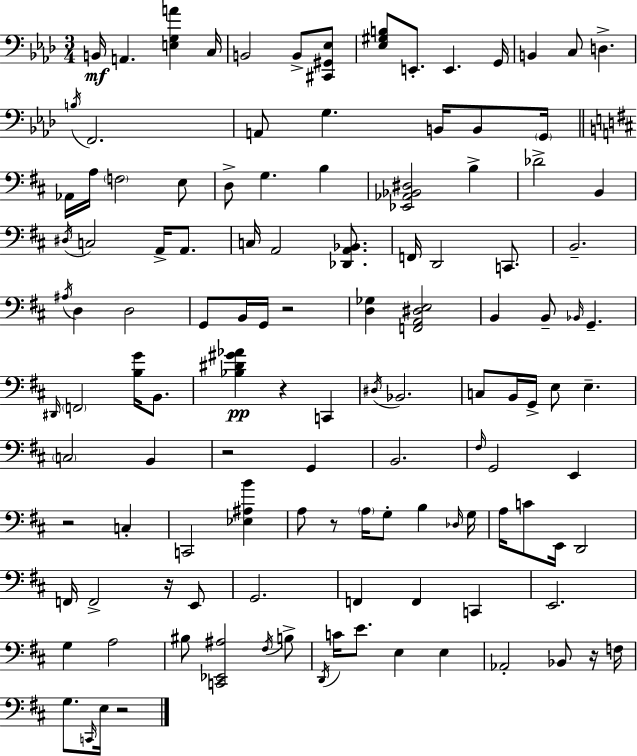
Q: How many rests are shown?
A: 8